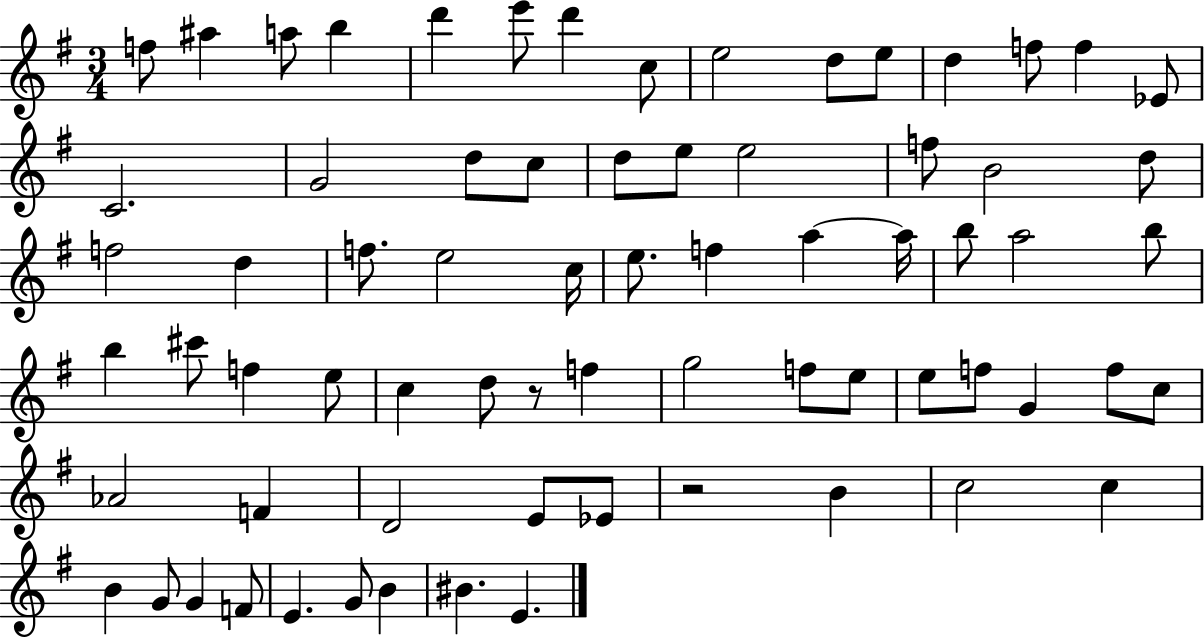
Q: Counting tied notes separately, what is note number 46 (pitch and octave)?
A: F5